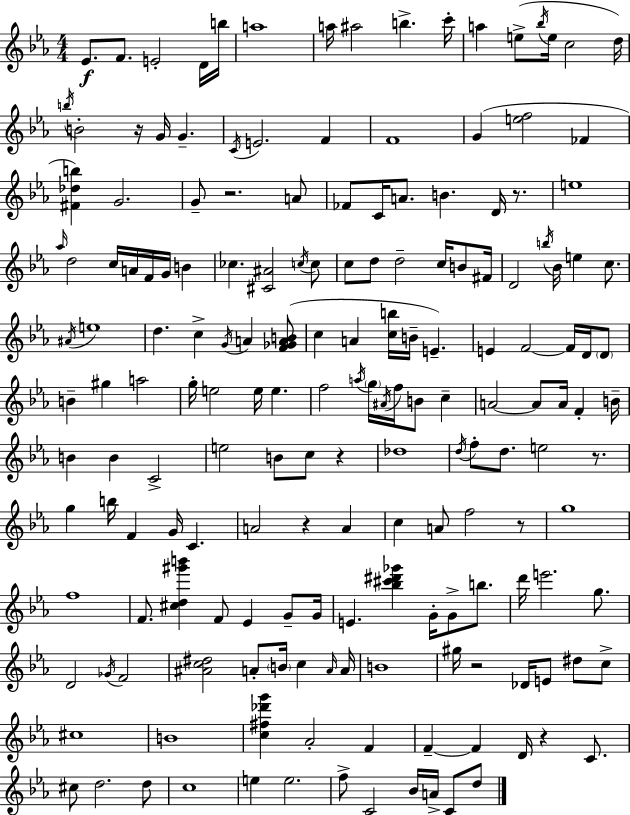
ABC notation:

X:1
T:
M:4/4
L:1/8
K:Cm
!f!E3/2 F3/2 .=E4 D/2 =b/2 | =a8 | =a/2 ^a4 !accent!=b3 .c'/2 | =a2 (!accent!=e {/b/2} =e/2 c4 d/2) |
{/=b/2} .=B4 z/2 G/2 !tenuto!G3 | {/C/2} =E6 F2 | F8 | (G2 [=ef]4 _F2 |
[^F_d=b]2) G6 | !tenuto!G z6 =A | _F C/2 =A3/2 =B3 D/2 z3/2 | =e8 |
{a/2} d4 c/2 =A/2 F/2 G/2 =B2 | _c3 [^C^A]4 {/=c/2} =c | c d !tenuto!d4 c/2 =B ^F/2 | D4 {/=b/2} _B/2 =e2 c3/2 |
{/^A/2} =e8 | d3 !accent!c2 {/G/2} =A2 ([F_G=A=B] | c2 =A2 [c=b]/2 !tenuto!=B/2 !tenuto!=E3) | =E2 F4- F/2 D/2 D |
!tenuto!=B2 ^g2 =a4 | .g/2 =e4 =e/2 =e3 | f4 {/=a/2} g/2 {/^A/2} f/2 =B !tenuto!c2 | =A4- =A =A/2 .F2 !tenuto!=B/2 |
=B2 =B2 !accent!C4 | =e4 =B c z2 | _d8 | {/d/2} .f d3/2 =e4 z3/2 |
g2 =b/2 F2 G/2 C3 | =A4 z2 =A2 | c2 =A f4 z | g8 |
f8 | F3/2 [^cd^g'=b']2 F E2 !tenuto!=G =G/2 | =E3 [b^c'^d'_g']2 .=G/2 !accent!=G =b3/2 | d'/2 =e'6 g3/2 |
D4 {/_G/2} F4 | [^Ac^d]4 .=A =B/2 c2 {=A/2} =A/2 | =B8 | ^g/2 z4 _D/2 =E ^d !accent!c |
^c8 | =B8 | [c^f_d'g']2 .A4 =F2 | !tenuto!F2- F2 D/2 z2 C3/2 |
^c d6 d | c8 | =e2 =e6 | !accent!f C4 B/2 !accent!=A/2 C d |]